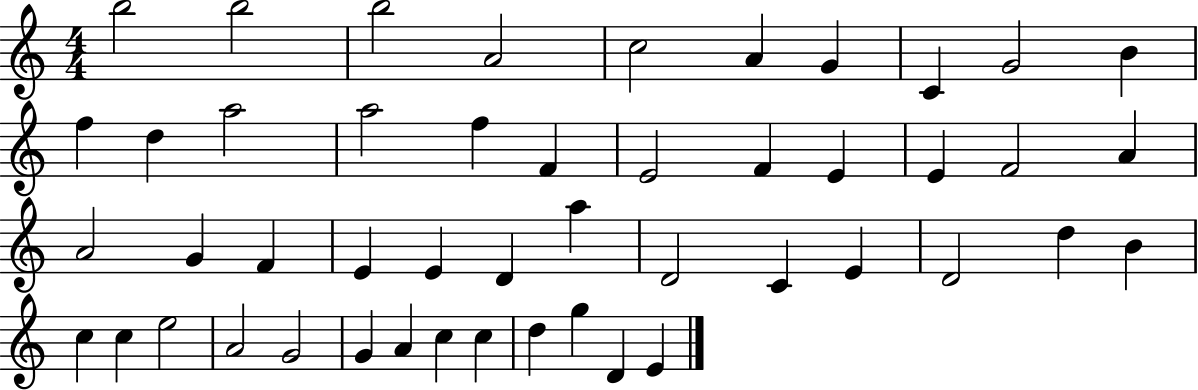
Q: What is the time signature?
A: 4/4